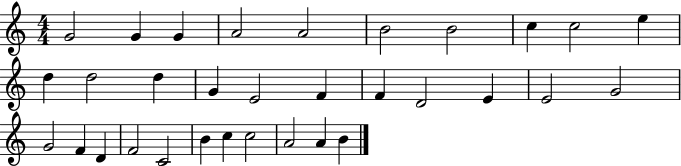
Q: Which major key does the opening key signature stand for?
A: C major